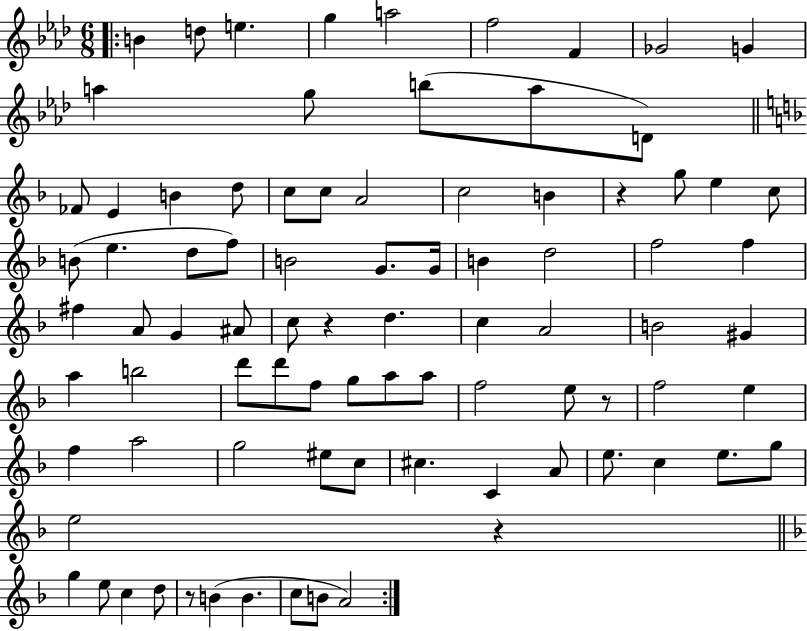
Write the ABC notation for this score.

X:1
T:
M:6/8
L:1/8
K:Ab
|: =B2 =d =e3 | g2 =a4 | f4 F2 | _G4 =G2 |
=a2 g (=b =a =D) ||
K:F
_F E2 =B2 d | c c A4 | c4 =B2 | z2 g e2 c |
(=B e3 d f) | =B4 G3/2 G/2 | =B2 d4 | f4 f2 |
^f2 A G2 ^A | c z2 d3 | c2 A4 | =B4 ^G2 |
a2 =b4 | d' d' f g a a | f4 e z | f4 e2 |
f2 a4 | g4 ^e c | ^c3 =C2 A | e3/2 c2 e3/2 g |
e4 z2 ||
K:F
g2 e c2 d | z (=B2 =B3 | c =B A4) :|